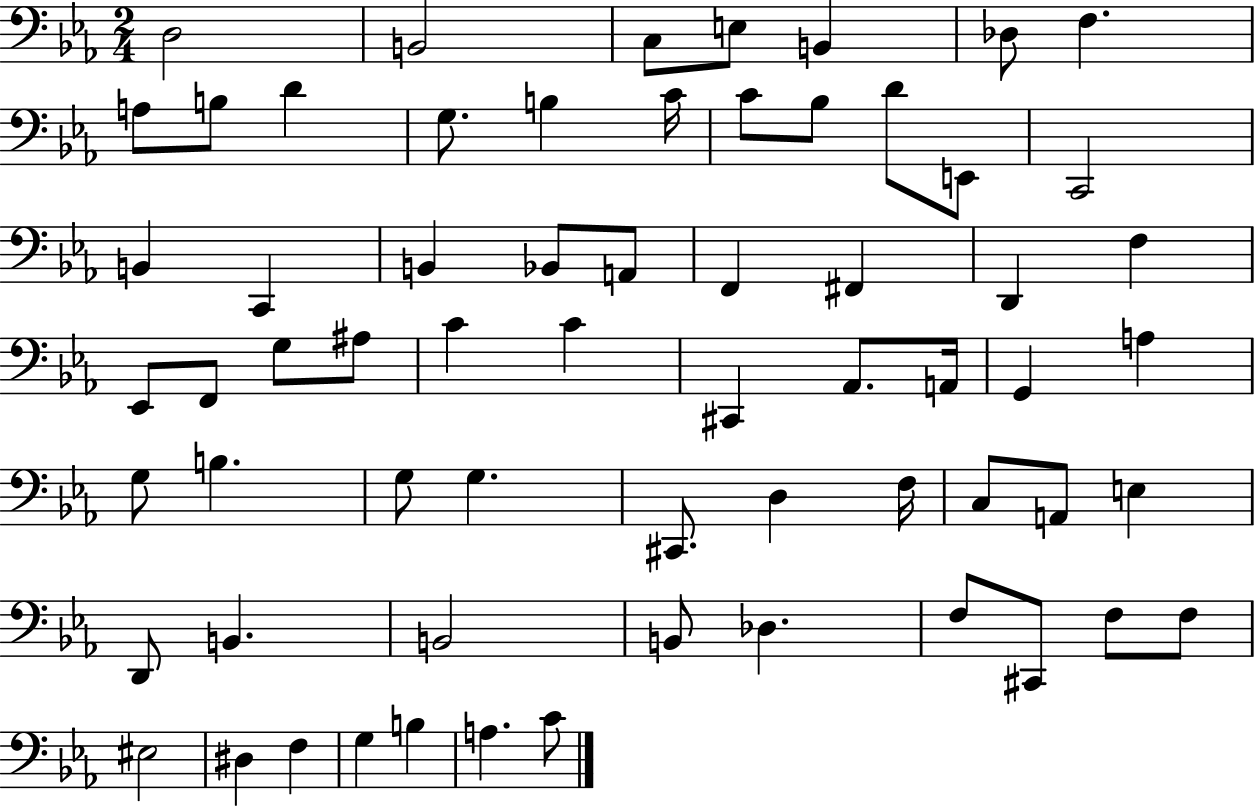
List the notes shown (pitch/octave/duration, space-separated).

D3/h B2/h C3/e E3/e B2/q Db3/e F3/q. A3/e B3/e D4/q G3/e. B3/q C4/s C4/e Bb3/e D4/e E2/e C2/h B2/q C2/q B2/q Bb2/e A2/e F2/q F#2/q D2/q F3/q Eb2/e F2/e G3/e A#3/e C4/q C4/q C#2/q Ab2/e. A2/s G2/q A3/q G3/e B3/q. G3/e G3/q. C#2/e. D3/q F3/s C3/e A2/e E3/q D2/e B2/q. B2/h B2/e Db3/q. F3/e C#2/e F3/e F3/e E#3/h D#3/q F3/q G3/q B3/q A3/q. C4/e